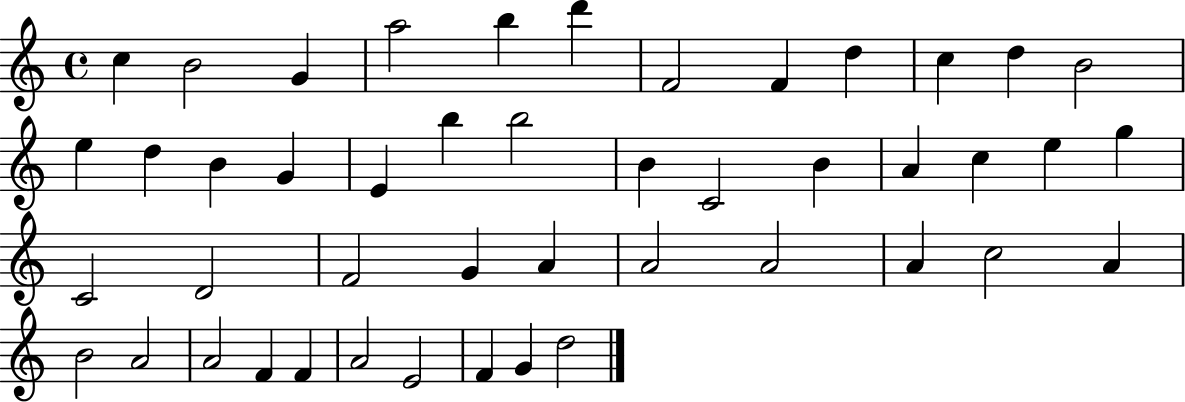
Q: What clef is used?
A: treble